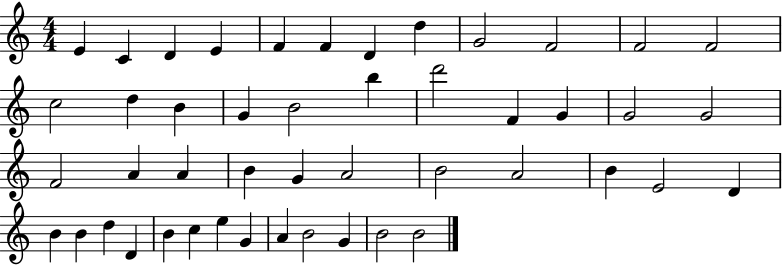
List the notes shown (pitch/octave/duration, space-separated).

E4/q C4/q D4/q E4/q F4/q F4/q D4/q D5/q G4/h F4/h F4/h F4/h C5/h D5/q B4/q G4/q B4/h B5/q D6/h F4/q G4/q G4/h G4/h F4/h A4/q A4/q B4/q G4/q A4/h B4/h A4/h B4/q E4/h D4/q B4/q B4/q D5/q D4/q B4/q C5/q E5/q G4/q A4/q B4/h G4/q B4/h B4/h